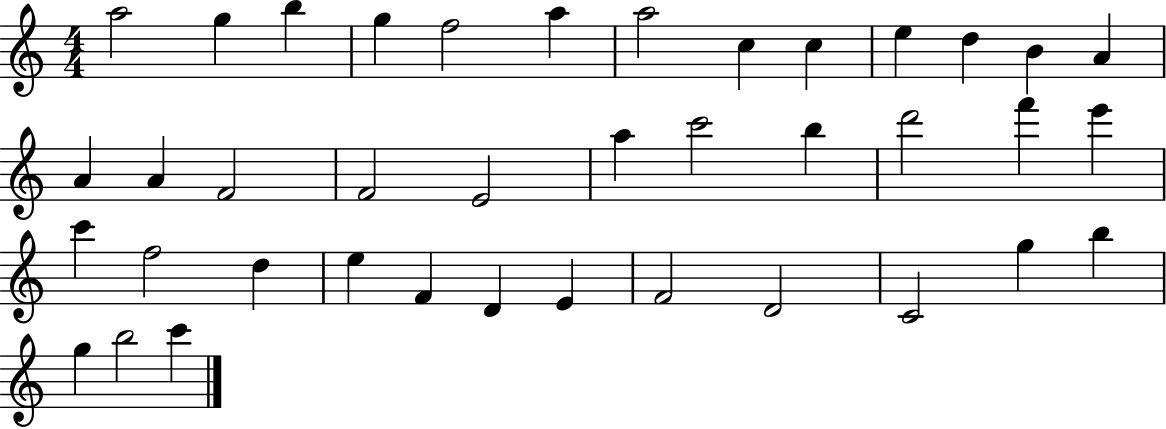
{
  \clef treble
  \numericTimeSignature
  \time 4/4
  \key c \major
  a''2 g''4 b''4 | g''4 f''2 a''4 | a''2 c''4 c''4 | e''4 d''4 b'4 a'4 | \break a'4 a'4 f'2 | f'2 e'2 | a''4 c'''2 b''4 | d'''2 f'''4 e'''4 | \break c'''4 f''2 d''4 | e''4 f'4 d'4 e'4 | f'2 d'2 | c'2 g''4 b''4 | \break g''4 b''2 c'''4 | \bar "|."
}